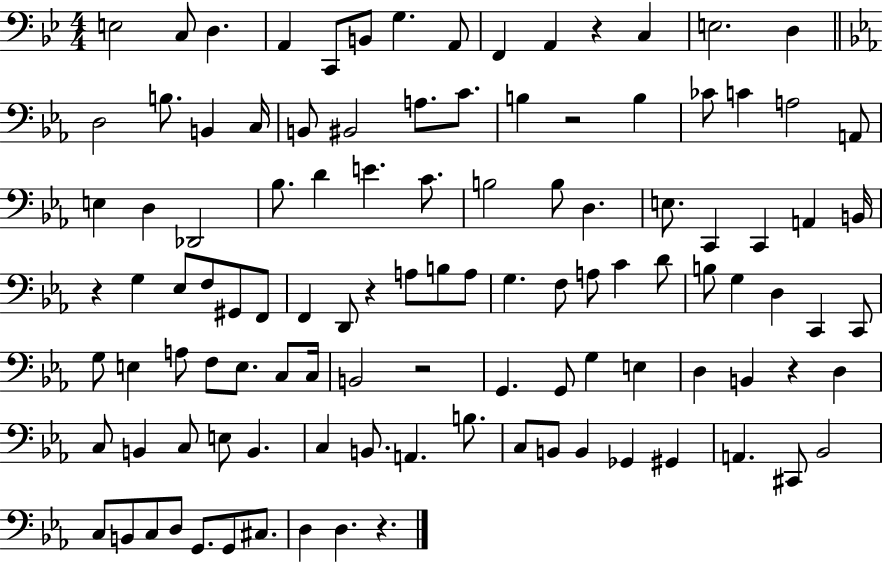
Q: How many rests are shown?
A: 7